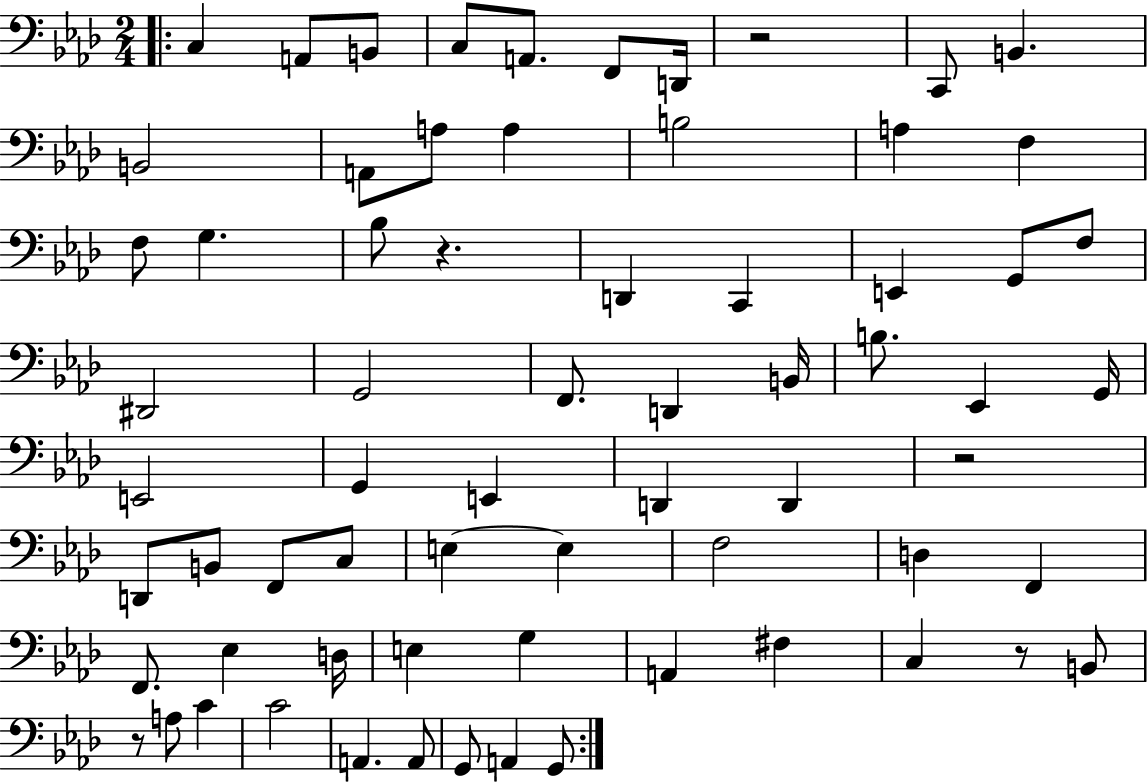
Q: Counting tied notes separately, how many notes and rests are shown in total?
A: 68